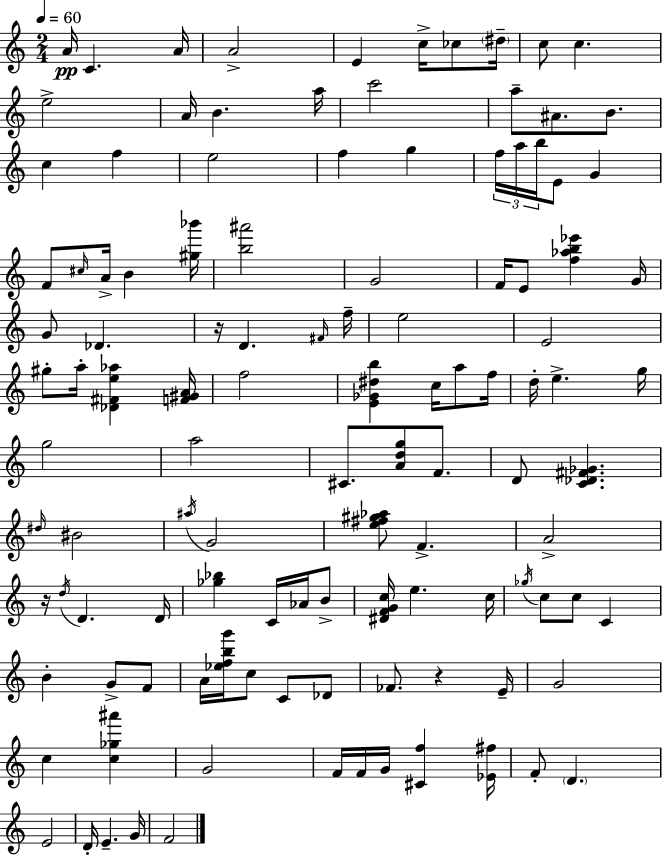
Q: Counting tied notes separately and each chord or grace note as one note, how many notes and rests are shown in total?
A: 115